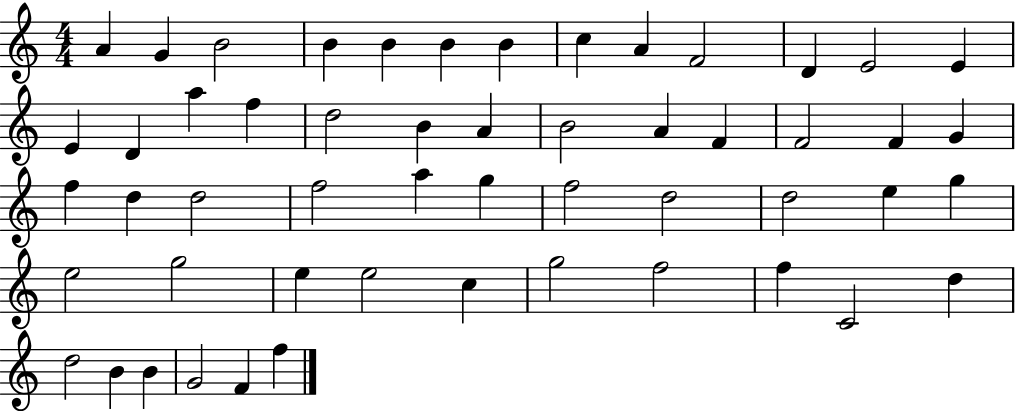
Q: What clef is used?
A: treble